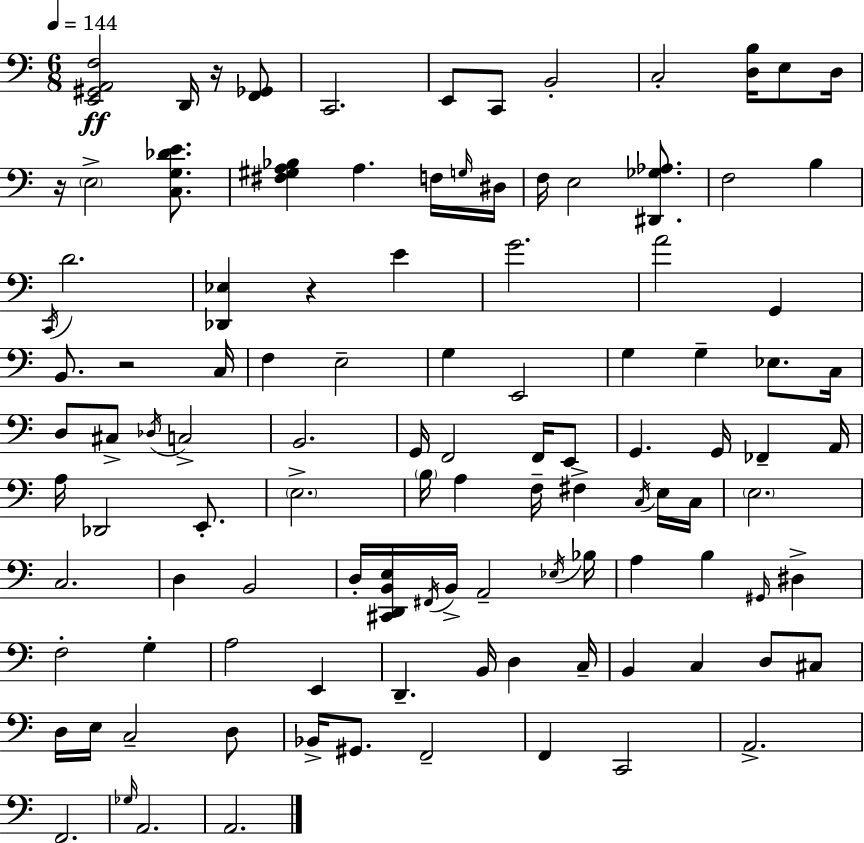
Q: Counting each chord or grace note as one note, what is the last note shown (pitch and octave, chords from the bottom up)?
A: A2